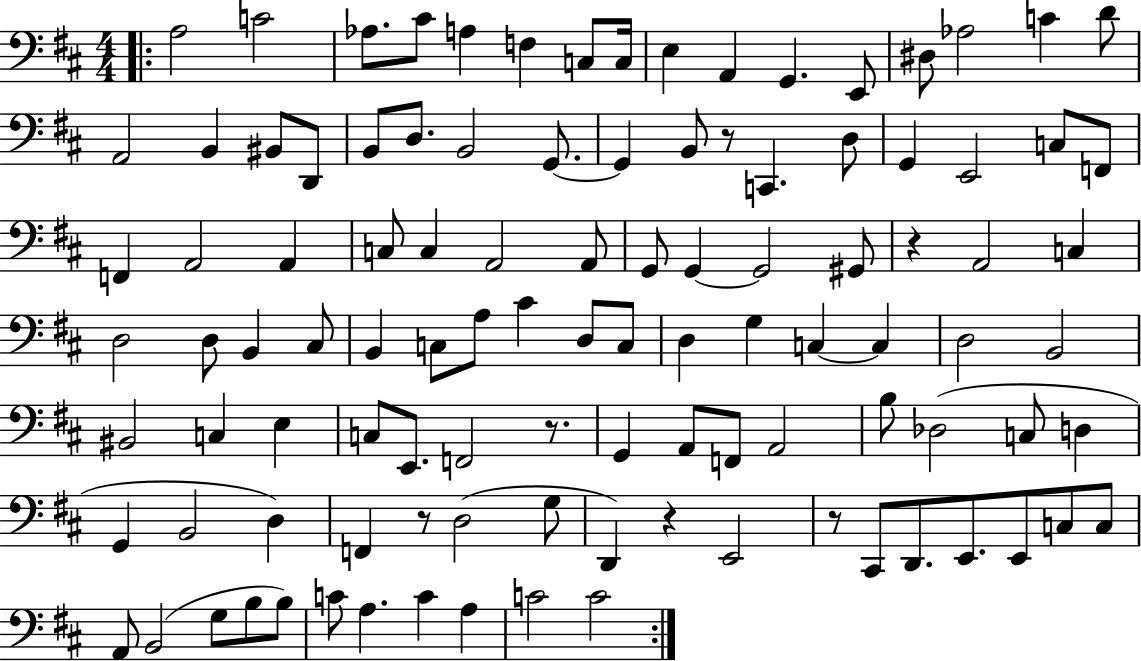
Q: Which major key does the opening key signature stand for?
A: D major